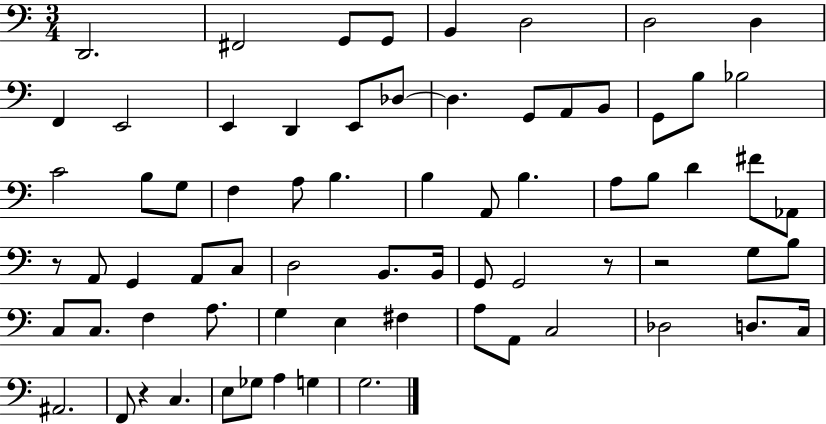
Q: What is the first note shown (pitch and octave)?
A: D2